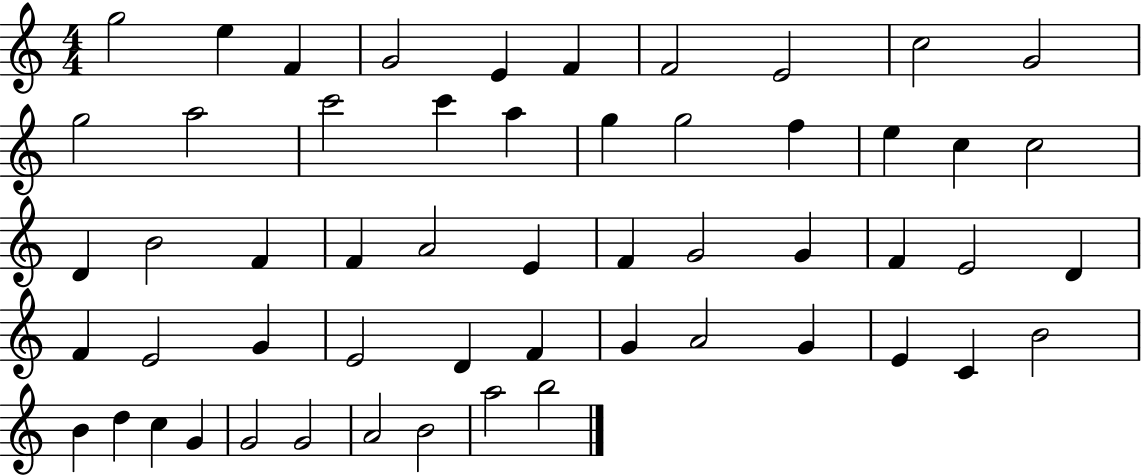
G5/h E5/q F4/q G4/h E4/q F4/q F4/h E4/h C5/h G4/h G5/h A5/h C6/h C6/q A5/q G5/q G5/h F5/q E5/q C5/q C5/h D4/q B4/h F4/q F4/q A4/h E4/q F4/q G4/h G4/q F4/q E4/h D4/q F4/q E4/h G4/q E4/h D4/q F4/q G4/q A4/h G4/q E4/q C4/q B4/h B4/q D5/q C5/q G4/q G4/h G4/h A4/h B4/h A5/h B5/h